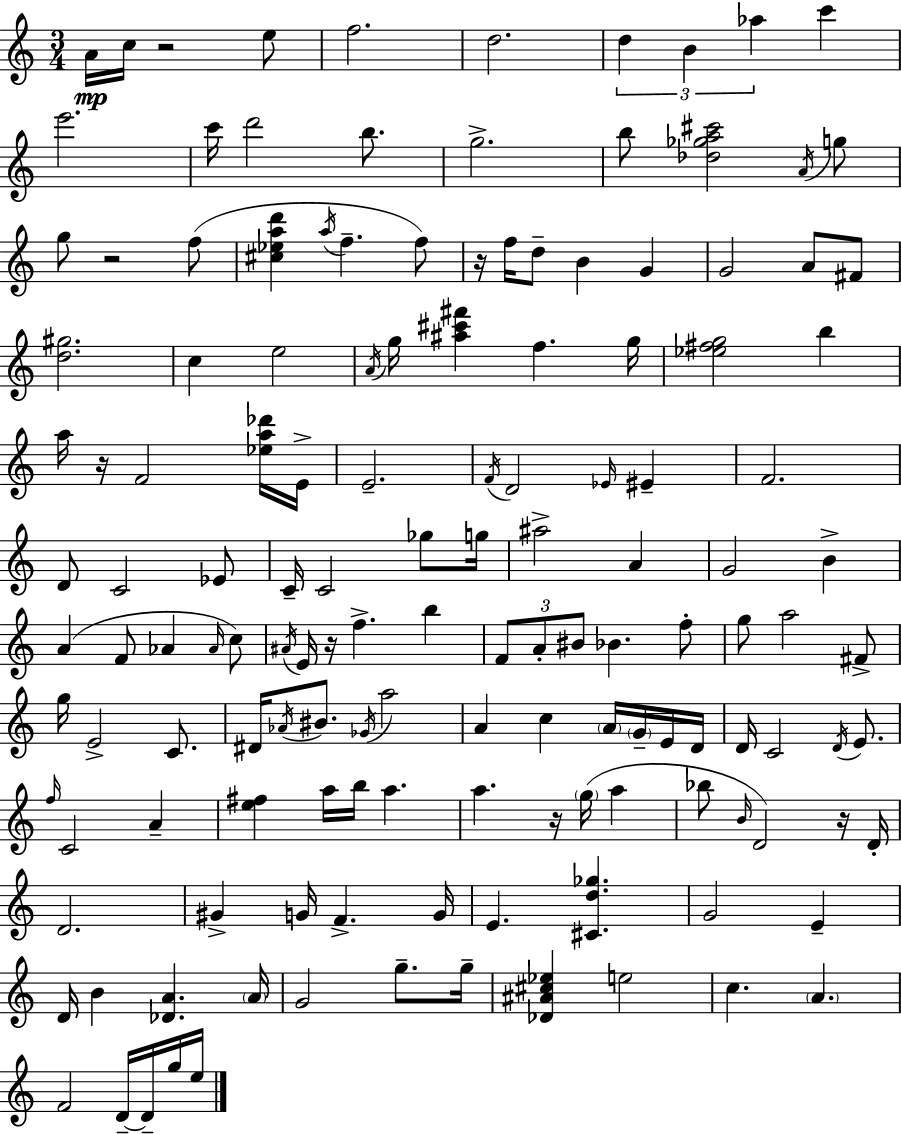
X:1
T:
M:3/4
L:1/8
K:C
!mp!A/2 c/2 z4 e | f6 | d6 | (3d2 B2 _a2 c'2 |
e'6 | c'/2 d'4 b3/2 | !accent!g6 | b [_d_ga^c']4 {/A/2} =g |
g z4 (f | [^c_ead']2 {/a/2} !tenuto!f3 f) | z/2 f/2 !tenuto!d B2 G2 | G4 A ^F |
[d^g]6 | c2 e4 | {/A/2} g/2 [^a^c'^f']2 =f3 g/2 | [_e^fg]4 b2 |
a/2 z/2 F4 [_ea_d']/2 !accent!=E/2 | !tenuto!E6 | {/F/2} D4 {_E/2} !tenuto!^E2 | F6 |
D C4 _E | !tenuto!C/2 C4 _g =g/2 | !accent!^a4 =A2 | G4 !accent!B2 |
(A2 F _A2 {_A/2} c) | {/^A/2} E/2 z/2 !accent!f3 b2 | (3F .A ^B _B3 .f | g a4 !accent!^F |
g/2 !accent!E4 C3/2 | ^D/2 {/_A/2} ^B3/2 {/_G/2} =a4 | A2 c2 A/2 !tenuto!G/2 E/2 D/2 | D/2 C4 {/D/2} E3/2 |
{f/2} C4 !tenuto!A2 | [e^f]2 a/2 b/2 a3 | a3 z/2 (g/2 a2 | _b {=B/2} D4) z/2 .D/2 |
D6 | !accent!^G2 =G/2 !accent!F3 =G/2 | E3 [^Cd_g]3 | G4 !tenuto!E2 |
D/2 B2 [_DA]3 A/2 | G4 !tenuto!g3/2 !tenuto!g/2 | [_D^A^c_e]2 =e4 | c3 A3 |
F4 !tenuto!D/2- !tenuto!D/2 g/2 e/2 |]